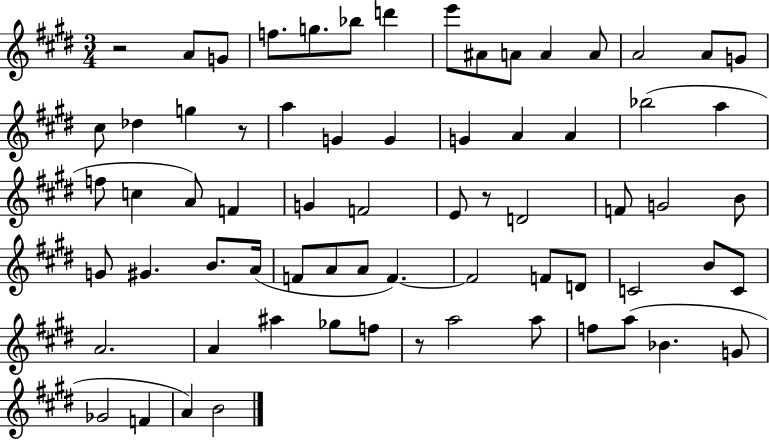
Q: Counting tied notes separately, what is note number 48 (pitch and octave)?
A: C4